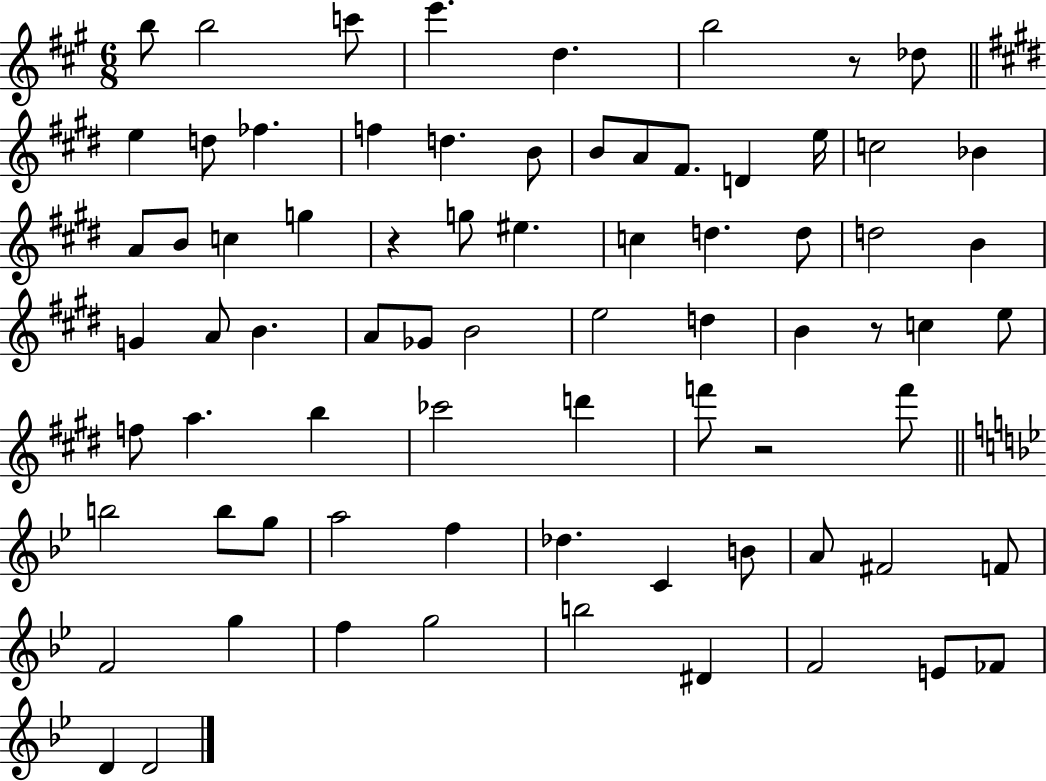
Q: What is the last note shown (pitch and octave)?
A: D4